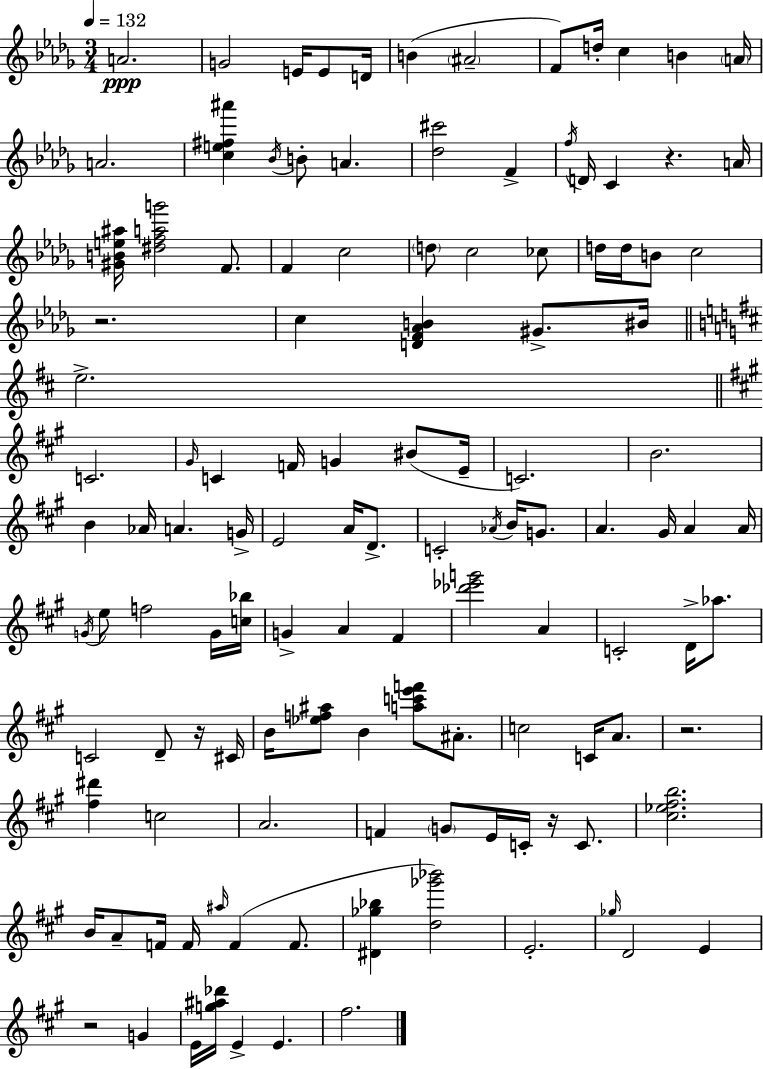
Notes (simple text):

A4/h. G4/h E4/s E4/e D4/s B4/q A#4/h F4/e D5/s C5/q B4/q A4/s A4/h. [C5,E5,F#5,A#6]/q {Bb4/s} B4/e A4/q. [Db5,C#6]/h F4/q {F5/s} D4/s C4/q R/q. A4/s [G#4,B4,E5,A#5]/s [D#5,F5,A5,G6]/h F4/e. F4/q C5/h D5/e C5/h Cb5/e D5/s D5/s B4/e C5/h R/h. C5/q [D4,F4,Ab4,B4]/q G#4/e. B#4/s E5/h. C4/h. {G#4/s} C4/q F4/s G4/q B#4/e E4/s C4/h. B4/h. B4/q Ab4/s A4/q. G4/s E4/h A4/s D4/e. C4/h {Ab4/s} B4/s G4/e. A4/q. G#4/s A4/q A4/s {G4/s} E5/e F5/h G4/s [C5,Bb5]/s G4/q A4/q F#4/q [Db6,Eb6,G6]/h A4/q C4/h D4/s Ab5/e. C4/h D4/e R/s C#4/s B4/s [Eb5,F5,A#5]/e B4/q [A5,C6,E6,F6]/e A#4/e. C5/h C4/s A4/e. R/h. [F#5,D#6]/q C5/h A4/h. F4/q G4/e E4/s C4/s R/s C4/e. [C#5,Eb5,F#5,B5]/h. B4/s A4/e F4/s F4/s {A#5/s} F4/q F4/e. [D#4,Gb5,Bb5]/q [D5,Gb6,Bb6]/h E4/h. {Gb5/s} D4/h E4/q R/h G4/q E4/s [G5,A#5,Db6]/s E4/q E4/q. F#5/h.